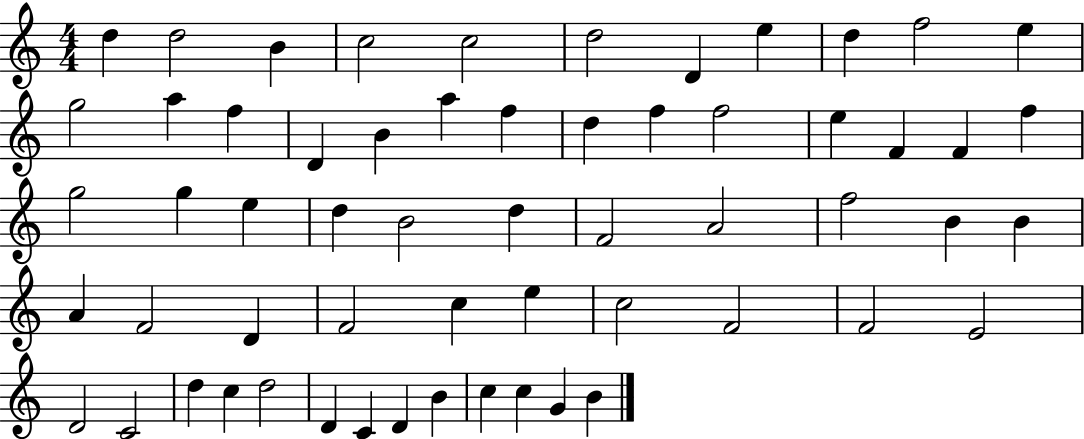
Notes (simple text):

D5/q D5/h B4/q C5/h C5/h D5/h D4/q E5/q D5/q F5/h E5/q G5/h A5/q F5/q D4/q B4/q A5/q F5/q D5/q F5/q F5/h E5/q F4/q F4/q F5/q G5/h G5/q E5/q D5/q B4/h D5/q F4/h A4/h F5/h B4/q B4/q A4/q F4/h D4/q F4/h C5/q E5/q C5/h F4/h F4/h E4/h D4/h C4/h D5/q C5/q D5/h D4/q C4/q D4/q B4/q C5/q C5/q G4/q B4/q